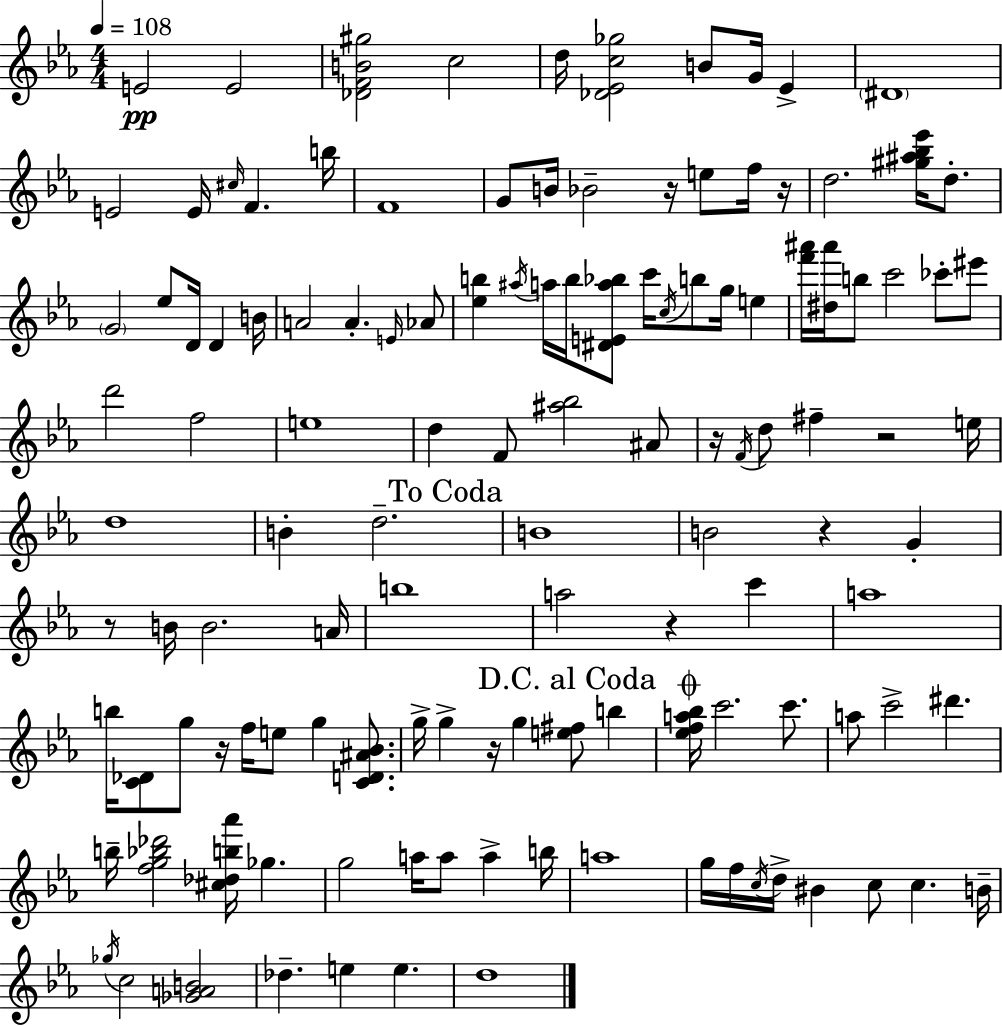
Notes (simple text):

E4/h E4/h [Db4,F4,B4,G#5]/h C5/h D5/s [Db4,Eb4,C5,Gb5]/h B4/e G4/s Eb4/q D#4/w E4/h E4/s {C#5/s} F4/q. B5/s F4/w G4/e B4/s Bb4/h R/s E5/e F5/s R/s D5/h. [G#5,A#5,Bb5,Eb6]/s D5/e. G4/h Eb5/e D4/s D4/q B4/s A4/h A4/q. {E4/s} Ab4/e [Eb5,B5]/q {A#5/s} A5/s B5/s [D#4,E4,A5,Bb5]/e C6/s {C5/s} B5/e G5/s E5/q [F6,A#6]/s [D#5,A#6]/s B5/e C6/h Cb6/e E#6/e D6/h F5/h E5/w D5/q F4/e [A#5,Bb5]/h A#4/e R/s {F4/s} D5/e F#5/q R/h E5/s D5/w B4/q D5/h. B4/w B4/h R/q G4/q R/e B4/s B4/h. A4/s B5/w A5/h R/q C6/q A5/w B5/s [C4,Db4]/e G5/e R/s F5/s E5/e G5/q [C4,D4,A#4,Bb4]/e. G5/s G5/q R/s G5/q [E5,F#5]/e B5/q [Eb5,F5,A5,Bb5]/s C6/h. C6/e. A5/e C6/h D#6/q. B5/s [F5,G5,Bb5,Db6]/h [C#5,Db5,B5,Ab6]/s Gb5/q. G5/h A5/s A5/e A5/q B5/s A5/w G5/s F5/s {C5/s} D5/s B#4/q C5/e C5/q. B4/s {Gb5/s} C5/h [Gb4,A4,B4]/h Db5/q. E5/q E5/q. D5/w